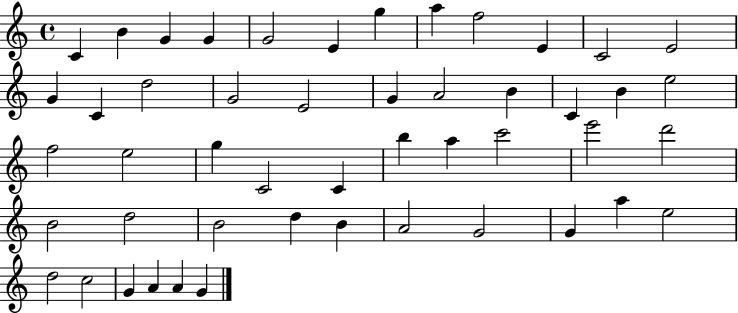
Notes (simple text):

C4/q B4/q G4/q G4/q G4/h E4/q G5/q A5/q F5/h E4/q C4/h E4/h G4/q C4/q D5/h G4/h E4/h G4/q A4/h B4/q C4/q B4/q E5/h F5/h E5/h G5/q C4/h C4/q B5/q A5/q C6/h E6/h D6/h B4/h D5/h B4/h D5/q B4/q A4/h G4/h G4/q A5/q E5/h D5/h C5/h G4/q A4/q A4/q G4/q